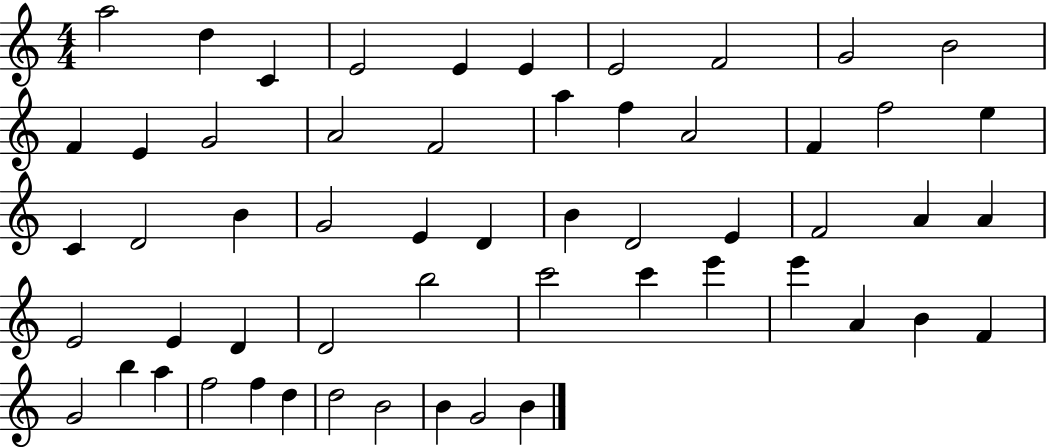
A5/h D5/q C4/q E4/h E4/q E4/q E4/h F4/h G4/h B4/h F4/q E4/q G4/h A4/h F4/h A5/q F5/q A4/h F4/q F5/h E5/q C4/q D4/h B4/q G4/h E4/q D4/q B4/q D4/h E4/q F4/h A4/q A4/q E4/h E4/q D4/q D4/h B5/h C6/h C6/q E6/q E6/q A4/q B4/q F4/q G4/h B5/q A5/q F5/h F5/q D5/q D5/h B4/h B4/q G4/h B4/q